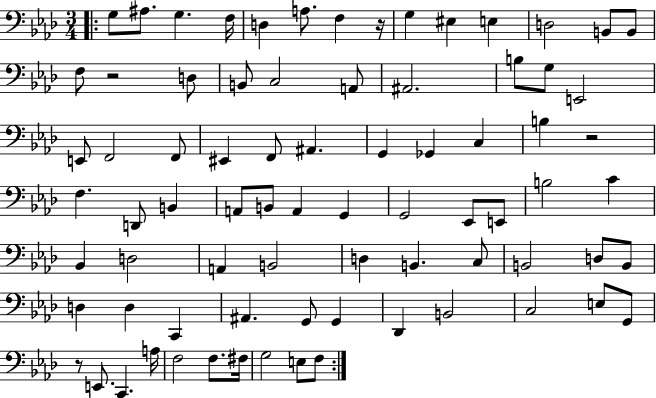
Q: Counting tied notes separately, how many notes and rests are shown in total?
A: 78